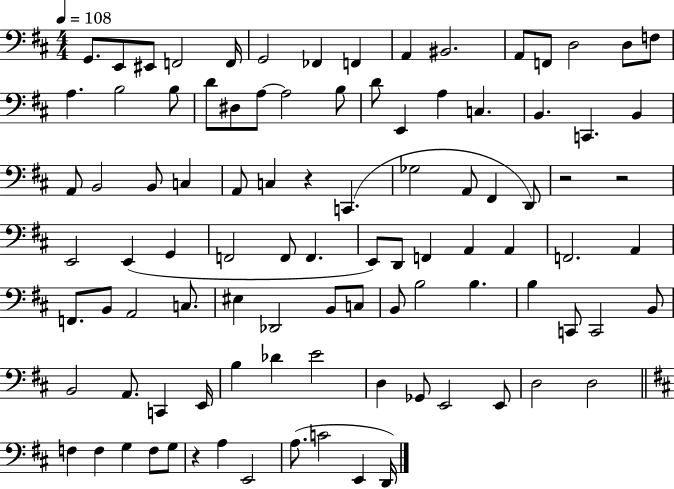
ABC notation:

X:1
T:
M:4/4
L:1/8
Q:1/4=108
K:D clef=bass
G,,3/2 E,, ^E,, =F,,4 =F,,/2 | G,,4 _F,,2 =F,,2 | A,,2 ^B,,6 | A,, =F,, D,4 D, =F, |
A,3 B,4 B, | D ^D, A,- A,4 B, | D E,,2 A,2 =C,3 | B,,3 =C,,3 B,,2 |
A,, B,,4 B,, =C,2 | A,, =C,2 z2 (=C,,3 | _G,4 A,, F,,2 D,,) | z4 z4 |
E,,4 (E,,2 G,,2 | =F,,4 =F,, =F,,3 | E,,) D,, =F,,2 A,,2 A,,2 | =F,,6 A,,2 |
=F,,3/2 B,, A,,4 =C,3/2 | ^E,2 _D,,4 B,, =C, | B,, B,4 B,3 | B,2 =C,, =C,,4 B,, |
B,,4 A,,3/2 =C,,2 E,,/2 | B,2 _D2 E4 | D,2 _G,, E,,4 E,, | D,4 D,4 ||
K:D clef=bass
=F,2 =F,2 G,2 =F, G, | z2 A,2 E,,4 | (A,3/2 =C4 E,,2 D,,/2) |]